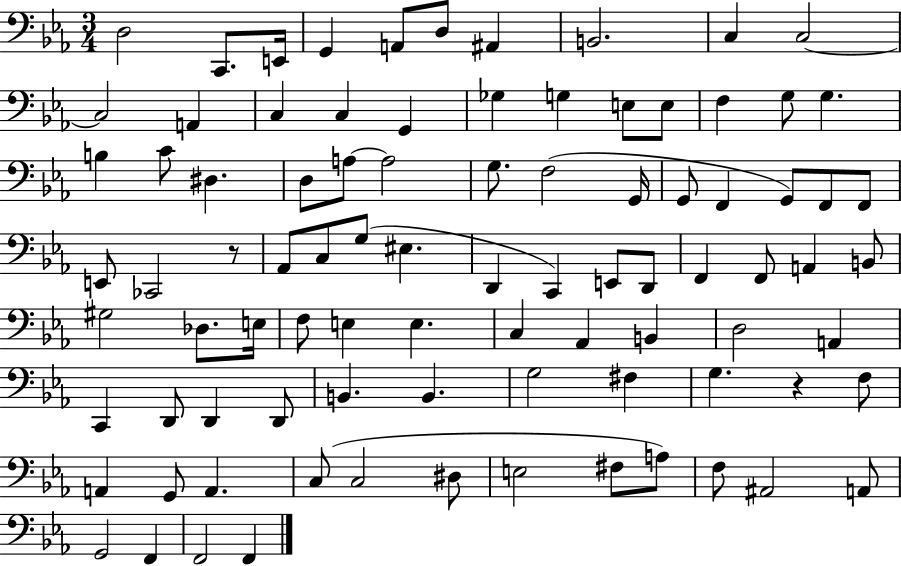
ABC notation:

X:1
T:
M:3/4
L:1/8
K:Eb clef=bass
D,4 C,,3/2 =E,,/2 | G,,2 =A,, D, ^A,,2 | =B,,6 | C,2 C,4- |
C,4 =A,,2 | C,2 C,2 G,,2 | _G,2 =G,2 =E, =E, | F,2 G, G,3 |
=B,2 C ^D,3 | D, =A,- =A,4 | G,3/2 (F,4 G,,/2 | G,, F,,2 G,,) F,, F,, |
=E,, _C,,4 z | A,, C, (G, ^E,3 | D,,2 C,,2) =E,, D,, | F,,2 F,, =A,,2 =B,, |
^G,4 _D,3/2 =E,/2 | F, =E,2 =E,3 | C,2 A,,2 =B,,2 | D,4 =A,,2 |
C,,2 D,, D,,2 D,, | =B,,3 =B,,3 | G,4 ^F,2 | G,3 z2 F, |
=A,,2 G,, =A,,3 | (C, C,4 ^D, | =E,4 ^F, =A,) | F, ^A,,4 =A,, |
G,,4 F,,2 | F,,4 F,,2 |]